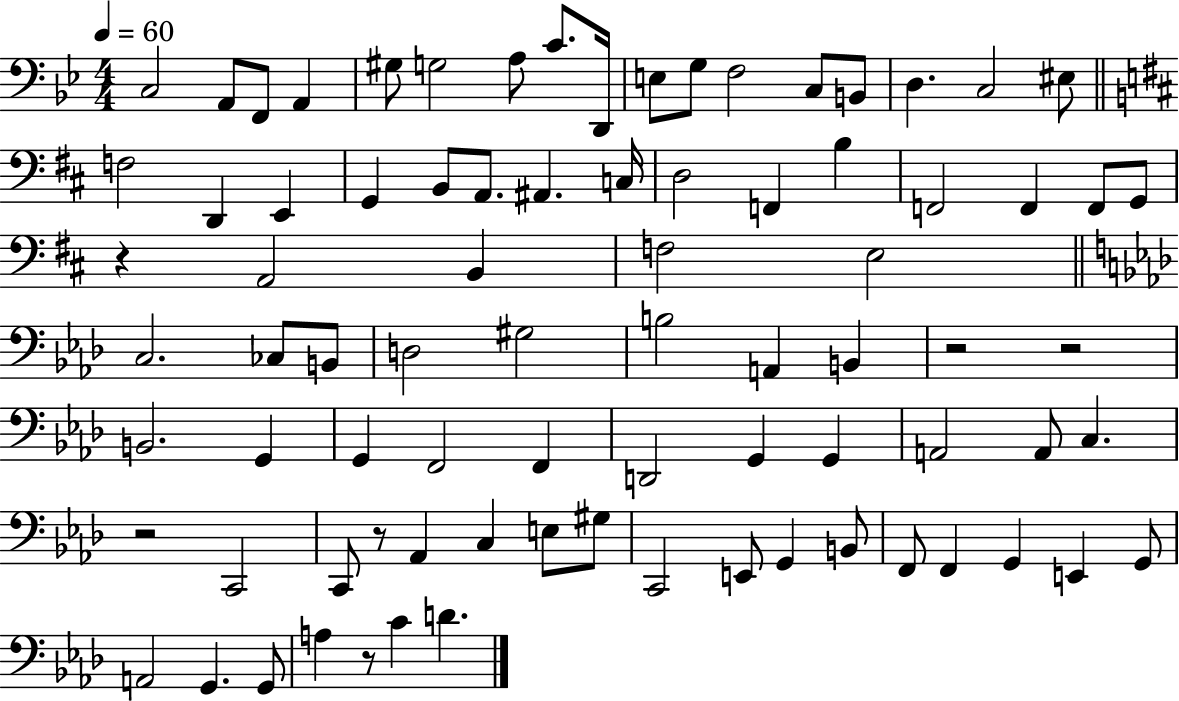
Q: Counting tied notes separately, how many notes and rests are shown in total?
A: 82